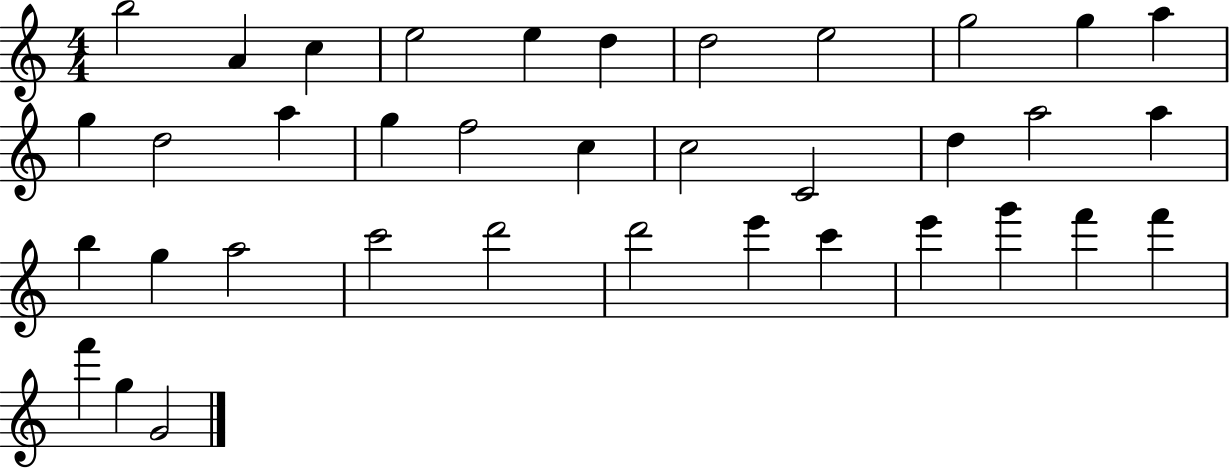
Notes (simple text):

B5/h A4/q C5/q E5/h E5/q D5/q D5/h E5/h G5/h G5/q A5/q G5/q D5/h A5/q G5/q F5/h C5/q C5/h C4/h D5/q A5/h A5/q B5/q G5/q A5/h C6/h D6/h D6/h E6/q C6/q E6/q G6/q F6/q F6/q F6/q G5/q G4/h